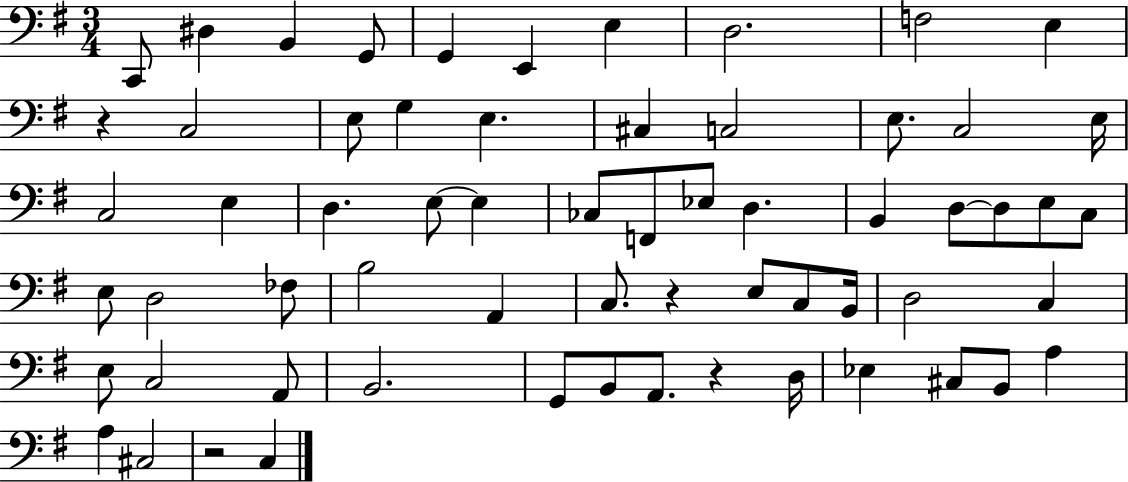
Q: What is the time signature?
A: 3/4